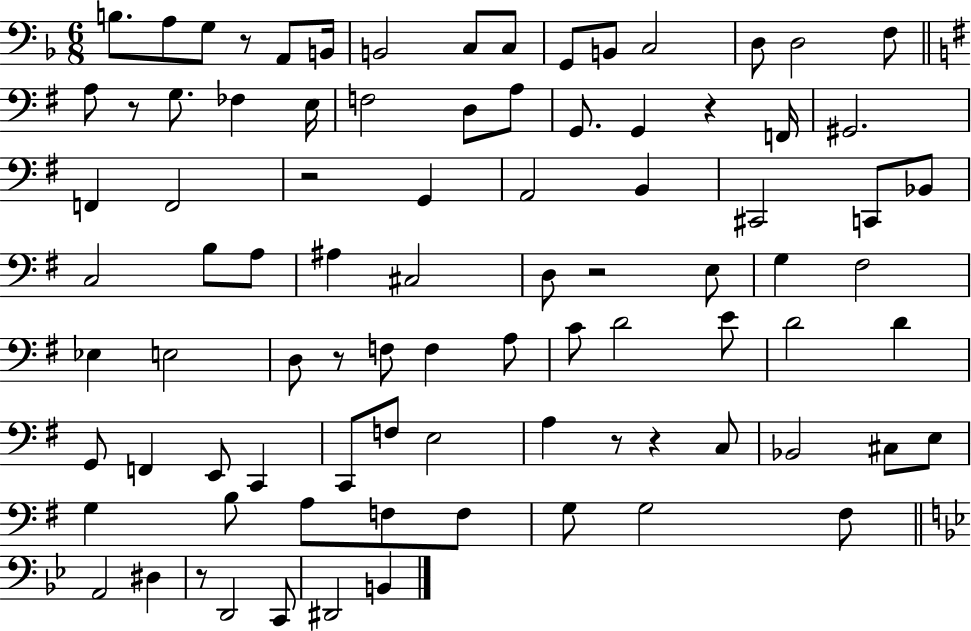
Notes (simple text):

B3/e. A3/e G3/e R/e A2/e B2/s B2/h C3/e C3/e G2/e B2/e C3/h D3/e D3/h F3/e A3/e R/e G3/e. Fb3/q E3/s F3/h D3/e A3/e G2/e. G2/q R/q F2/s G#2/h. F2/q F2/h R/h G2/q A2/h B2/q C#2/h C2/e Bb2/e C3/h B3/e A3/e A#3/q C#3/h D3/e R/h E3/e G3/q F#3/h Eb3/q E3/h D3/e R/e F3/e F3/q A3/e C4/e D4/h E4/e D4/h D4/q G2/e F2/q E2/e C2/q C2/e F3/e E3/h A3/q R/e R/q C3/e Bb2/h C#3/e E3/e G3/q B3/e A3/e F3/e F3/e G3/e G3/h F#3/e A2/h D#3/q R/e D2/h C2/e D#2/h B2/q